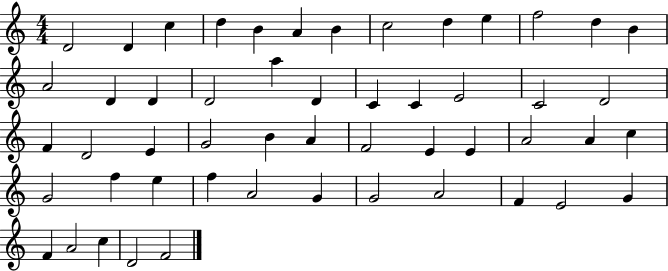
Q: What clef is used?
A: treble